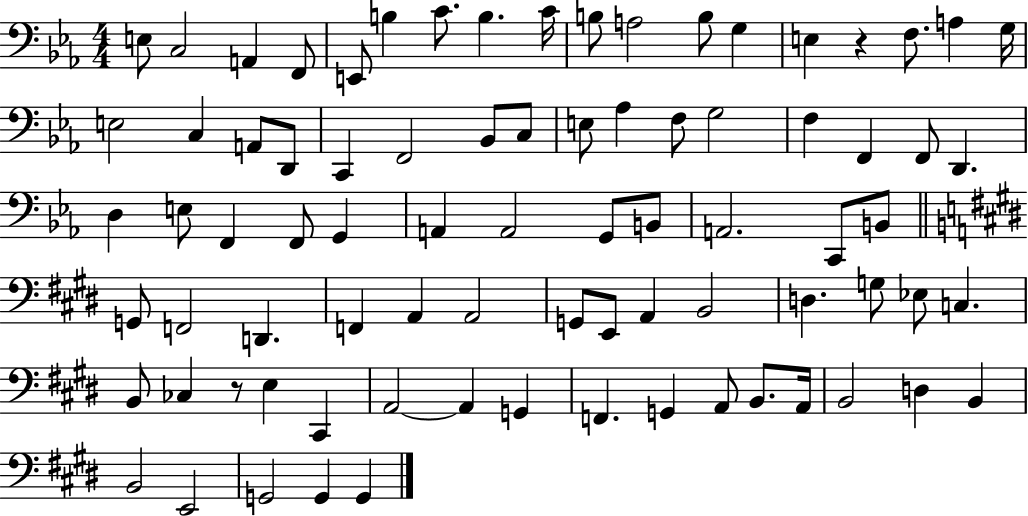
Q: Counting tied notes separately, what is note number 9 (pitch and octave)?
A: C4